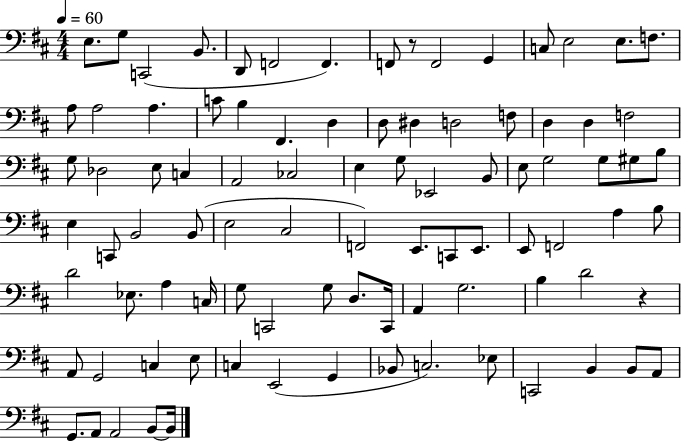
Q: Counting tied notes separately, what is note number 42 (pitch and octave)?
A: G#3